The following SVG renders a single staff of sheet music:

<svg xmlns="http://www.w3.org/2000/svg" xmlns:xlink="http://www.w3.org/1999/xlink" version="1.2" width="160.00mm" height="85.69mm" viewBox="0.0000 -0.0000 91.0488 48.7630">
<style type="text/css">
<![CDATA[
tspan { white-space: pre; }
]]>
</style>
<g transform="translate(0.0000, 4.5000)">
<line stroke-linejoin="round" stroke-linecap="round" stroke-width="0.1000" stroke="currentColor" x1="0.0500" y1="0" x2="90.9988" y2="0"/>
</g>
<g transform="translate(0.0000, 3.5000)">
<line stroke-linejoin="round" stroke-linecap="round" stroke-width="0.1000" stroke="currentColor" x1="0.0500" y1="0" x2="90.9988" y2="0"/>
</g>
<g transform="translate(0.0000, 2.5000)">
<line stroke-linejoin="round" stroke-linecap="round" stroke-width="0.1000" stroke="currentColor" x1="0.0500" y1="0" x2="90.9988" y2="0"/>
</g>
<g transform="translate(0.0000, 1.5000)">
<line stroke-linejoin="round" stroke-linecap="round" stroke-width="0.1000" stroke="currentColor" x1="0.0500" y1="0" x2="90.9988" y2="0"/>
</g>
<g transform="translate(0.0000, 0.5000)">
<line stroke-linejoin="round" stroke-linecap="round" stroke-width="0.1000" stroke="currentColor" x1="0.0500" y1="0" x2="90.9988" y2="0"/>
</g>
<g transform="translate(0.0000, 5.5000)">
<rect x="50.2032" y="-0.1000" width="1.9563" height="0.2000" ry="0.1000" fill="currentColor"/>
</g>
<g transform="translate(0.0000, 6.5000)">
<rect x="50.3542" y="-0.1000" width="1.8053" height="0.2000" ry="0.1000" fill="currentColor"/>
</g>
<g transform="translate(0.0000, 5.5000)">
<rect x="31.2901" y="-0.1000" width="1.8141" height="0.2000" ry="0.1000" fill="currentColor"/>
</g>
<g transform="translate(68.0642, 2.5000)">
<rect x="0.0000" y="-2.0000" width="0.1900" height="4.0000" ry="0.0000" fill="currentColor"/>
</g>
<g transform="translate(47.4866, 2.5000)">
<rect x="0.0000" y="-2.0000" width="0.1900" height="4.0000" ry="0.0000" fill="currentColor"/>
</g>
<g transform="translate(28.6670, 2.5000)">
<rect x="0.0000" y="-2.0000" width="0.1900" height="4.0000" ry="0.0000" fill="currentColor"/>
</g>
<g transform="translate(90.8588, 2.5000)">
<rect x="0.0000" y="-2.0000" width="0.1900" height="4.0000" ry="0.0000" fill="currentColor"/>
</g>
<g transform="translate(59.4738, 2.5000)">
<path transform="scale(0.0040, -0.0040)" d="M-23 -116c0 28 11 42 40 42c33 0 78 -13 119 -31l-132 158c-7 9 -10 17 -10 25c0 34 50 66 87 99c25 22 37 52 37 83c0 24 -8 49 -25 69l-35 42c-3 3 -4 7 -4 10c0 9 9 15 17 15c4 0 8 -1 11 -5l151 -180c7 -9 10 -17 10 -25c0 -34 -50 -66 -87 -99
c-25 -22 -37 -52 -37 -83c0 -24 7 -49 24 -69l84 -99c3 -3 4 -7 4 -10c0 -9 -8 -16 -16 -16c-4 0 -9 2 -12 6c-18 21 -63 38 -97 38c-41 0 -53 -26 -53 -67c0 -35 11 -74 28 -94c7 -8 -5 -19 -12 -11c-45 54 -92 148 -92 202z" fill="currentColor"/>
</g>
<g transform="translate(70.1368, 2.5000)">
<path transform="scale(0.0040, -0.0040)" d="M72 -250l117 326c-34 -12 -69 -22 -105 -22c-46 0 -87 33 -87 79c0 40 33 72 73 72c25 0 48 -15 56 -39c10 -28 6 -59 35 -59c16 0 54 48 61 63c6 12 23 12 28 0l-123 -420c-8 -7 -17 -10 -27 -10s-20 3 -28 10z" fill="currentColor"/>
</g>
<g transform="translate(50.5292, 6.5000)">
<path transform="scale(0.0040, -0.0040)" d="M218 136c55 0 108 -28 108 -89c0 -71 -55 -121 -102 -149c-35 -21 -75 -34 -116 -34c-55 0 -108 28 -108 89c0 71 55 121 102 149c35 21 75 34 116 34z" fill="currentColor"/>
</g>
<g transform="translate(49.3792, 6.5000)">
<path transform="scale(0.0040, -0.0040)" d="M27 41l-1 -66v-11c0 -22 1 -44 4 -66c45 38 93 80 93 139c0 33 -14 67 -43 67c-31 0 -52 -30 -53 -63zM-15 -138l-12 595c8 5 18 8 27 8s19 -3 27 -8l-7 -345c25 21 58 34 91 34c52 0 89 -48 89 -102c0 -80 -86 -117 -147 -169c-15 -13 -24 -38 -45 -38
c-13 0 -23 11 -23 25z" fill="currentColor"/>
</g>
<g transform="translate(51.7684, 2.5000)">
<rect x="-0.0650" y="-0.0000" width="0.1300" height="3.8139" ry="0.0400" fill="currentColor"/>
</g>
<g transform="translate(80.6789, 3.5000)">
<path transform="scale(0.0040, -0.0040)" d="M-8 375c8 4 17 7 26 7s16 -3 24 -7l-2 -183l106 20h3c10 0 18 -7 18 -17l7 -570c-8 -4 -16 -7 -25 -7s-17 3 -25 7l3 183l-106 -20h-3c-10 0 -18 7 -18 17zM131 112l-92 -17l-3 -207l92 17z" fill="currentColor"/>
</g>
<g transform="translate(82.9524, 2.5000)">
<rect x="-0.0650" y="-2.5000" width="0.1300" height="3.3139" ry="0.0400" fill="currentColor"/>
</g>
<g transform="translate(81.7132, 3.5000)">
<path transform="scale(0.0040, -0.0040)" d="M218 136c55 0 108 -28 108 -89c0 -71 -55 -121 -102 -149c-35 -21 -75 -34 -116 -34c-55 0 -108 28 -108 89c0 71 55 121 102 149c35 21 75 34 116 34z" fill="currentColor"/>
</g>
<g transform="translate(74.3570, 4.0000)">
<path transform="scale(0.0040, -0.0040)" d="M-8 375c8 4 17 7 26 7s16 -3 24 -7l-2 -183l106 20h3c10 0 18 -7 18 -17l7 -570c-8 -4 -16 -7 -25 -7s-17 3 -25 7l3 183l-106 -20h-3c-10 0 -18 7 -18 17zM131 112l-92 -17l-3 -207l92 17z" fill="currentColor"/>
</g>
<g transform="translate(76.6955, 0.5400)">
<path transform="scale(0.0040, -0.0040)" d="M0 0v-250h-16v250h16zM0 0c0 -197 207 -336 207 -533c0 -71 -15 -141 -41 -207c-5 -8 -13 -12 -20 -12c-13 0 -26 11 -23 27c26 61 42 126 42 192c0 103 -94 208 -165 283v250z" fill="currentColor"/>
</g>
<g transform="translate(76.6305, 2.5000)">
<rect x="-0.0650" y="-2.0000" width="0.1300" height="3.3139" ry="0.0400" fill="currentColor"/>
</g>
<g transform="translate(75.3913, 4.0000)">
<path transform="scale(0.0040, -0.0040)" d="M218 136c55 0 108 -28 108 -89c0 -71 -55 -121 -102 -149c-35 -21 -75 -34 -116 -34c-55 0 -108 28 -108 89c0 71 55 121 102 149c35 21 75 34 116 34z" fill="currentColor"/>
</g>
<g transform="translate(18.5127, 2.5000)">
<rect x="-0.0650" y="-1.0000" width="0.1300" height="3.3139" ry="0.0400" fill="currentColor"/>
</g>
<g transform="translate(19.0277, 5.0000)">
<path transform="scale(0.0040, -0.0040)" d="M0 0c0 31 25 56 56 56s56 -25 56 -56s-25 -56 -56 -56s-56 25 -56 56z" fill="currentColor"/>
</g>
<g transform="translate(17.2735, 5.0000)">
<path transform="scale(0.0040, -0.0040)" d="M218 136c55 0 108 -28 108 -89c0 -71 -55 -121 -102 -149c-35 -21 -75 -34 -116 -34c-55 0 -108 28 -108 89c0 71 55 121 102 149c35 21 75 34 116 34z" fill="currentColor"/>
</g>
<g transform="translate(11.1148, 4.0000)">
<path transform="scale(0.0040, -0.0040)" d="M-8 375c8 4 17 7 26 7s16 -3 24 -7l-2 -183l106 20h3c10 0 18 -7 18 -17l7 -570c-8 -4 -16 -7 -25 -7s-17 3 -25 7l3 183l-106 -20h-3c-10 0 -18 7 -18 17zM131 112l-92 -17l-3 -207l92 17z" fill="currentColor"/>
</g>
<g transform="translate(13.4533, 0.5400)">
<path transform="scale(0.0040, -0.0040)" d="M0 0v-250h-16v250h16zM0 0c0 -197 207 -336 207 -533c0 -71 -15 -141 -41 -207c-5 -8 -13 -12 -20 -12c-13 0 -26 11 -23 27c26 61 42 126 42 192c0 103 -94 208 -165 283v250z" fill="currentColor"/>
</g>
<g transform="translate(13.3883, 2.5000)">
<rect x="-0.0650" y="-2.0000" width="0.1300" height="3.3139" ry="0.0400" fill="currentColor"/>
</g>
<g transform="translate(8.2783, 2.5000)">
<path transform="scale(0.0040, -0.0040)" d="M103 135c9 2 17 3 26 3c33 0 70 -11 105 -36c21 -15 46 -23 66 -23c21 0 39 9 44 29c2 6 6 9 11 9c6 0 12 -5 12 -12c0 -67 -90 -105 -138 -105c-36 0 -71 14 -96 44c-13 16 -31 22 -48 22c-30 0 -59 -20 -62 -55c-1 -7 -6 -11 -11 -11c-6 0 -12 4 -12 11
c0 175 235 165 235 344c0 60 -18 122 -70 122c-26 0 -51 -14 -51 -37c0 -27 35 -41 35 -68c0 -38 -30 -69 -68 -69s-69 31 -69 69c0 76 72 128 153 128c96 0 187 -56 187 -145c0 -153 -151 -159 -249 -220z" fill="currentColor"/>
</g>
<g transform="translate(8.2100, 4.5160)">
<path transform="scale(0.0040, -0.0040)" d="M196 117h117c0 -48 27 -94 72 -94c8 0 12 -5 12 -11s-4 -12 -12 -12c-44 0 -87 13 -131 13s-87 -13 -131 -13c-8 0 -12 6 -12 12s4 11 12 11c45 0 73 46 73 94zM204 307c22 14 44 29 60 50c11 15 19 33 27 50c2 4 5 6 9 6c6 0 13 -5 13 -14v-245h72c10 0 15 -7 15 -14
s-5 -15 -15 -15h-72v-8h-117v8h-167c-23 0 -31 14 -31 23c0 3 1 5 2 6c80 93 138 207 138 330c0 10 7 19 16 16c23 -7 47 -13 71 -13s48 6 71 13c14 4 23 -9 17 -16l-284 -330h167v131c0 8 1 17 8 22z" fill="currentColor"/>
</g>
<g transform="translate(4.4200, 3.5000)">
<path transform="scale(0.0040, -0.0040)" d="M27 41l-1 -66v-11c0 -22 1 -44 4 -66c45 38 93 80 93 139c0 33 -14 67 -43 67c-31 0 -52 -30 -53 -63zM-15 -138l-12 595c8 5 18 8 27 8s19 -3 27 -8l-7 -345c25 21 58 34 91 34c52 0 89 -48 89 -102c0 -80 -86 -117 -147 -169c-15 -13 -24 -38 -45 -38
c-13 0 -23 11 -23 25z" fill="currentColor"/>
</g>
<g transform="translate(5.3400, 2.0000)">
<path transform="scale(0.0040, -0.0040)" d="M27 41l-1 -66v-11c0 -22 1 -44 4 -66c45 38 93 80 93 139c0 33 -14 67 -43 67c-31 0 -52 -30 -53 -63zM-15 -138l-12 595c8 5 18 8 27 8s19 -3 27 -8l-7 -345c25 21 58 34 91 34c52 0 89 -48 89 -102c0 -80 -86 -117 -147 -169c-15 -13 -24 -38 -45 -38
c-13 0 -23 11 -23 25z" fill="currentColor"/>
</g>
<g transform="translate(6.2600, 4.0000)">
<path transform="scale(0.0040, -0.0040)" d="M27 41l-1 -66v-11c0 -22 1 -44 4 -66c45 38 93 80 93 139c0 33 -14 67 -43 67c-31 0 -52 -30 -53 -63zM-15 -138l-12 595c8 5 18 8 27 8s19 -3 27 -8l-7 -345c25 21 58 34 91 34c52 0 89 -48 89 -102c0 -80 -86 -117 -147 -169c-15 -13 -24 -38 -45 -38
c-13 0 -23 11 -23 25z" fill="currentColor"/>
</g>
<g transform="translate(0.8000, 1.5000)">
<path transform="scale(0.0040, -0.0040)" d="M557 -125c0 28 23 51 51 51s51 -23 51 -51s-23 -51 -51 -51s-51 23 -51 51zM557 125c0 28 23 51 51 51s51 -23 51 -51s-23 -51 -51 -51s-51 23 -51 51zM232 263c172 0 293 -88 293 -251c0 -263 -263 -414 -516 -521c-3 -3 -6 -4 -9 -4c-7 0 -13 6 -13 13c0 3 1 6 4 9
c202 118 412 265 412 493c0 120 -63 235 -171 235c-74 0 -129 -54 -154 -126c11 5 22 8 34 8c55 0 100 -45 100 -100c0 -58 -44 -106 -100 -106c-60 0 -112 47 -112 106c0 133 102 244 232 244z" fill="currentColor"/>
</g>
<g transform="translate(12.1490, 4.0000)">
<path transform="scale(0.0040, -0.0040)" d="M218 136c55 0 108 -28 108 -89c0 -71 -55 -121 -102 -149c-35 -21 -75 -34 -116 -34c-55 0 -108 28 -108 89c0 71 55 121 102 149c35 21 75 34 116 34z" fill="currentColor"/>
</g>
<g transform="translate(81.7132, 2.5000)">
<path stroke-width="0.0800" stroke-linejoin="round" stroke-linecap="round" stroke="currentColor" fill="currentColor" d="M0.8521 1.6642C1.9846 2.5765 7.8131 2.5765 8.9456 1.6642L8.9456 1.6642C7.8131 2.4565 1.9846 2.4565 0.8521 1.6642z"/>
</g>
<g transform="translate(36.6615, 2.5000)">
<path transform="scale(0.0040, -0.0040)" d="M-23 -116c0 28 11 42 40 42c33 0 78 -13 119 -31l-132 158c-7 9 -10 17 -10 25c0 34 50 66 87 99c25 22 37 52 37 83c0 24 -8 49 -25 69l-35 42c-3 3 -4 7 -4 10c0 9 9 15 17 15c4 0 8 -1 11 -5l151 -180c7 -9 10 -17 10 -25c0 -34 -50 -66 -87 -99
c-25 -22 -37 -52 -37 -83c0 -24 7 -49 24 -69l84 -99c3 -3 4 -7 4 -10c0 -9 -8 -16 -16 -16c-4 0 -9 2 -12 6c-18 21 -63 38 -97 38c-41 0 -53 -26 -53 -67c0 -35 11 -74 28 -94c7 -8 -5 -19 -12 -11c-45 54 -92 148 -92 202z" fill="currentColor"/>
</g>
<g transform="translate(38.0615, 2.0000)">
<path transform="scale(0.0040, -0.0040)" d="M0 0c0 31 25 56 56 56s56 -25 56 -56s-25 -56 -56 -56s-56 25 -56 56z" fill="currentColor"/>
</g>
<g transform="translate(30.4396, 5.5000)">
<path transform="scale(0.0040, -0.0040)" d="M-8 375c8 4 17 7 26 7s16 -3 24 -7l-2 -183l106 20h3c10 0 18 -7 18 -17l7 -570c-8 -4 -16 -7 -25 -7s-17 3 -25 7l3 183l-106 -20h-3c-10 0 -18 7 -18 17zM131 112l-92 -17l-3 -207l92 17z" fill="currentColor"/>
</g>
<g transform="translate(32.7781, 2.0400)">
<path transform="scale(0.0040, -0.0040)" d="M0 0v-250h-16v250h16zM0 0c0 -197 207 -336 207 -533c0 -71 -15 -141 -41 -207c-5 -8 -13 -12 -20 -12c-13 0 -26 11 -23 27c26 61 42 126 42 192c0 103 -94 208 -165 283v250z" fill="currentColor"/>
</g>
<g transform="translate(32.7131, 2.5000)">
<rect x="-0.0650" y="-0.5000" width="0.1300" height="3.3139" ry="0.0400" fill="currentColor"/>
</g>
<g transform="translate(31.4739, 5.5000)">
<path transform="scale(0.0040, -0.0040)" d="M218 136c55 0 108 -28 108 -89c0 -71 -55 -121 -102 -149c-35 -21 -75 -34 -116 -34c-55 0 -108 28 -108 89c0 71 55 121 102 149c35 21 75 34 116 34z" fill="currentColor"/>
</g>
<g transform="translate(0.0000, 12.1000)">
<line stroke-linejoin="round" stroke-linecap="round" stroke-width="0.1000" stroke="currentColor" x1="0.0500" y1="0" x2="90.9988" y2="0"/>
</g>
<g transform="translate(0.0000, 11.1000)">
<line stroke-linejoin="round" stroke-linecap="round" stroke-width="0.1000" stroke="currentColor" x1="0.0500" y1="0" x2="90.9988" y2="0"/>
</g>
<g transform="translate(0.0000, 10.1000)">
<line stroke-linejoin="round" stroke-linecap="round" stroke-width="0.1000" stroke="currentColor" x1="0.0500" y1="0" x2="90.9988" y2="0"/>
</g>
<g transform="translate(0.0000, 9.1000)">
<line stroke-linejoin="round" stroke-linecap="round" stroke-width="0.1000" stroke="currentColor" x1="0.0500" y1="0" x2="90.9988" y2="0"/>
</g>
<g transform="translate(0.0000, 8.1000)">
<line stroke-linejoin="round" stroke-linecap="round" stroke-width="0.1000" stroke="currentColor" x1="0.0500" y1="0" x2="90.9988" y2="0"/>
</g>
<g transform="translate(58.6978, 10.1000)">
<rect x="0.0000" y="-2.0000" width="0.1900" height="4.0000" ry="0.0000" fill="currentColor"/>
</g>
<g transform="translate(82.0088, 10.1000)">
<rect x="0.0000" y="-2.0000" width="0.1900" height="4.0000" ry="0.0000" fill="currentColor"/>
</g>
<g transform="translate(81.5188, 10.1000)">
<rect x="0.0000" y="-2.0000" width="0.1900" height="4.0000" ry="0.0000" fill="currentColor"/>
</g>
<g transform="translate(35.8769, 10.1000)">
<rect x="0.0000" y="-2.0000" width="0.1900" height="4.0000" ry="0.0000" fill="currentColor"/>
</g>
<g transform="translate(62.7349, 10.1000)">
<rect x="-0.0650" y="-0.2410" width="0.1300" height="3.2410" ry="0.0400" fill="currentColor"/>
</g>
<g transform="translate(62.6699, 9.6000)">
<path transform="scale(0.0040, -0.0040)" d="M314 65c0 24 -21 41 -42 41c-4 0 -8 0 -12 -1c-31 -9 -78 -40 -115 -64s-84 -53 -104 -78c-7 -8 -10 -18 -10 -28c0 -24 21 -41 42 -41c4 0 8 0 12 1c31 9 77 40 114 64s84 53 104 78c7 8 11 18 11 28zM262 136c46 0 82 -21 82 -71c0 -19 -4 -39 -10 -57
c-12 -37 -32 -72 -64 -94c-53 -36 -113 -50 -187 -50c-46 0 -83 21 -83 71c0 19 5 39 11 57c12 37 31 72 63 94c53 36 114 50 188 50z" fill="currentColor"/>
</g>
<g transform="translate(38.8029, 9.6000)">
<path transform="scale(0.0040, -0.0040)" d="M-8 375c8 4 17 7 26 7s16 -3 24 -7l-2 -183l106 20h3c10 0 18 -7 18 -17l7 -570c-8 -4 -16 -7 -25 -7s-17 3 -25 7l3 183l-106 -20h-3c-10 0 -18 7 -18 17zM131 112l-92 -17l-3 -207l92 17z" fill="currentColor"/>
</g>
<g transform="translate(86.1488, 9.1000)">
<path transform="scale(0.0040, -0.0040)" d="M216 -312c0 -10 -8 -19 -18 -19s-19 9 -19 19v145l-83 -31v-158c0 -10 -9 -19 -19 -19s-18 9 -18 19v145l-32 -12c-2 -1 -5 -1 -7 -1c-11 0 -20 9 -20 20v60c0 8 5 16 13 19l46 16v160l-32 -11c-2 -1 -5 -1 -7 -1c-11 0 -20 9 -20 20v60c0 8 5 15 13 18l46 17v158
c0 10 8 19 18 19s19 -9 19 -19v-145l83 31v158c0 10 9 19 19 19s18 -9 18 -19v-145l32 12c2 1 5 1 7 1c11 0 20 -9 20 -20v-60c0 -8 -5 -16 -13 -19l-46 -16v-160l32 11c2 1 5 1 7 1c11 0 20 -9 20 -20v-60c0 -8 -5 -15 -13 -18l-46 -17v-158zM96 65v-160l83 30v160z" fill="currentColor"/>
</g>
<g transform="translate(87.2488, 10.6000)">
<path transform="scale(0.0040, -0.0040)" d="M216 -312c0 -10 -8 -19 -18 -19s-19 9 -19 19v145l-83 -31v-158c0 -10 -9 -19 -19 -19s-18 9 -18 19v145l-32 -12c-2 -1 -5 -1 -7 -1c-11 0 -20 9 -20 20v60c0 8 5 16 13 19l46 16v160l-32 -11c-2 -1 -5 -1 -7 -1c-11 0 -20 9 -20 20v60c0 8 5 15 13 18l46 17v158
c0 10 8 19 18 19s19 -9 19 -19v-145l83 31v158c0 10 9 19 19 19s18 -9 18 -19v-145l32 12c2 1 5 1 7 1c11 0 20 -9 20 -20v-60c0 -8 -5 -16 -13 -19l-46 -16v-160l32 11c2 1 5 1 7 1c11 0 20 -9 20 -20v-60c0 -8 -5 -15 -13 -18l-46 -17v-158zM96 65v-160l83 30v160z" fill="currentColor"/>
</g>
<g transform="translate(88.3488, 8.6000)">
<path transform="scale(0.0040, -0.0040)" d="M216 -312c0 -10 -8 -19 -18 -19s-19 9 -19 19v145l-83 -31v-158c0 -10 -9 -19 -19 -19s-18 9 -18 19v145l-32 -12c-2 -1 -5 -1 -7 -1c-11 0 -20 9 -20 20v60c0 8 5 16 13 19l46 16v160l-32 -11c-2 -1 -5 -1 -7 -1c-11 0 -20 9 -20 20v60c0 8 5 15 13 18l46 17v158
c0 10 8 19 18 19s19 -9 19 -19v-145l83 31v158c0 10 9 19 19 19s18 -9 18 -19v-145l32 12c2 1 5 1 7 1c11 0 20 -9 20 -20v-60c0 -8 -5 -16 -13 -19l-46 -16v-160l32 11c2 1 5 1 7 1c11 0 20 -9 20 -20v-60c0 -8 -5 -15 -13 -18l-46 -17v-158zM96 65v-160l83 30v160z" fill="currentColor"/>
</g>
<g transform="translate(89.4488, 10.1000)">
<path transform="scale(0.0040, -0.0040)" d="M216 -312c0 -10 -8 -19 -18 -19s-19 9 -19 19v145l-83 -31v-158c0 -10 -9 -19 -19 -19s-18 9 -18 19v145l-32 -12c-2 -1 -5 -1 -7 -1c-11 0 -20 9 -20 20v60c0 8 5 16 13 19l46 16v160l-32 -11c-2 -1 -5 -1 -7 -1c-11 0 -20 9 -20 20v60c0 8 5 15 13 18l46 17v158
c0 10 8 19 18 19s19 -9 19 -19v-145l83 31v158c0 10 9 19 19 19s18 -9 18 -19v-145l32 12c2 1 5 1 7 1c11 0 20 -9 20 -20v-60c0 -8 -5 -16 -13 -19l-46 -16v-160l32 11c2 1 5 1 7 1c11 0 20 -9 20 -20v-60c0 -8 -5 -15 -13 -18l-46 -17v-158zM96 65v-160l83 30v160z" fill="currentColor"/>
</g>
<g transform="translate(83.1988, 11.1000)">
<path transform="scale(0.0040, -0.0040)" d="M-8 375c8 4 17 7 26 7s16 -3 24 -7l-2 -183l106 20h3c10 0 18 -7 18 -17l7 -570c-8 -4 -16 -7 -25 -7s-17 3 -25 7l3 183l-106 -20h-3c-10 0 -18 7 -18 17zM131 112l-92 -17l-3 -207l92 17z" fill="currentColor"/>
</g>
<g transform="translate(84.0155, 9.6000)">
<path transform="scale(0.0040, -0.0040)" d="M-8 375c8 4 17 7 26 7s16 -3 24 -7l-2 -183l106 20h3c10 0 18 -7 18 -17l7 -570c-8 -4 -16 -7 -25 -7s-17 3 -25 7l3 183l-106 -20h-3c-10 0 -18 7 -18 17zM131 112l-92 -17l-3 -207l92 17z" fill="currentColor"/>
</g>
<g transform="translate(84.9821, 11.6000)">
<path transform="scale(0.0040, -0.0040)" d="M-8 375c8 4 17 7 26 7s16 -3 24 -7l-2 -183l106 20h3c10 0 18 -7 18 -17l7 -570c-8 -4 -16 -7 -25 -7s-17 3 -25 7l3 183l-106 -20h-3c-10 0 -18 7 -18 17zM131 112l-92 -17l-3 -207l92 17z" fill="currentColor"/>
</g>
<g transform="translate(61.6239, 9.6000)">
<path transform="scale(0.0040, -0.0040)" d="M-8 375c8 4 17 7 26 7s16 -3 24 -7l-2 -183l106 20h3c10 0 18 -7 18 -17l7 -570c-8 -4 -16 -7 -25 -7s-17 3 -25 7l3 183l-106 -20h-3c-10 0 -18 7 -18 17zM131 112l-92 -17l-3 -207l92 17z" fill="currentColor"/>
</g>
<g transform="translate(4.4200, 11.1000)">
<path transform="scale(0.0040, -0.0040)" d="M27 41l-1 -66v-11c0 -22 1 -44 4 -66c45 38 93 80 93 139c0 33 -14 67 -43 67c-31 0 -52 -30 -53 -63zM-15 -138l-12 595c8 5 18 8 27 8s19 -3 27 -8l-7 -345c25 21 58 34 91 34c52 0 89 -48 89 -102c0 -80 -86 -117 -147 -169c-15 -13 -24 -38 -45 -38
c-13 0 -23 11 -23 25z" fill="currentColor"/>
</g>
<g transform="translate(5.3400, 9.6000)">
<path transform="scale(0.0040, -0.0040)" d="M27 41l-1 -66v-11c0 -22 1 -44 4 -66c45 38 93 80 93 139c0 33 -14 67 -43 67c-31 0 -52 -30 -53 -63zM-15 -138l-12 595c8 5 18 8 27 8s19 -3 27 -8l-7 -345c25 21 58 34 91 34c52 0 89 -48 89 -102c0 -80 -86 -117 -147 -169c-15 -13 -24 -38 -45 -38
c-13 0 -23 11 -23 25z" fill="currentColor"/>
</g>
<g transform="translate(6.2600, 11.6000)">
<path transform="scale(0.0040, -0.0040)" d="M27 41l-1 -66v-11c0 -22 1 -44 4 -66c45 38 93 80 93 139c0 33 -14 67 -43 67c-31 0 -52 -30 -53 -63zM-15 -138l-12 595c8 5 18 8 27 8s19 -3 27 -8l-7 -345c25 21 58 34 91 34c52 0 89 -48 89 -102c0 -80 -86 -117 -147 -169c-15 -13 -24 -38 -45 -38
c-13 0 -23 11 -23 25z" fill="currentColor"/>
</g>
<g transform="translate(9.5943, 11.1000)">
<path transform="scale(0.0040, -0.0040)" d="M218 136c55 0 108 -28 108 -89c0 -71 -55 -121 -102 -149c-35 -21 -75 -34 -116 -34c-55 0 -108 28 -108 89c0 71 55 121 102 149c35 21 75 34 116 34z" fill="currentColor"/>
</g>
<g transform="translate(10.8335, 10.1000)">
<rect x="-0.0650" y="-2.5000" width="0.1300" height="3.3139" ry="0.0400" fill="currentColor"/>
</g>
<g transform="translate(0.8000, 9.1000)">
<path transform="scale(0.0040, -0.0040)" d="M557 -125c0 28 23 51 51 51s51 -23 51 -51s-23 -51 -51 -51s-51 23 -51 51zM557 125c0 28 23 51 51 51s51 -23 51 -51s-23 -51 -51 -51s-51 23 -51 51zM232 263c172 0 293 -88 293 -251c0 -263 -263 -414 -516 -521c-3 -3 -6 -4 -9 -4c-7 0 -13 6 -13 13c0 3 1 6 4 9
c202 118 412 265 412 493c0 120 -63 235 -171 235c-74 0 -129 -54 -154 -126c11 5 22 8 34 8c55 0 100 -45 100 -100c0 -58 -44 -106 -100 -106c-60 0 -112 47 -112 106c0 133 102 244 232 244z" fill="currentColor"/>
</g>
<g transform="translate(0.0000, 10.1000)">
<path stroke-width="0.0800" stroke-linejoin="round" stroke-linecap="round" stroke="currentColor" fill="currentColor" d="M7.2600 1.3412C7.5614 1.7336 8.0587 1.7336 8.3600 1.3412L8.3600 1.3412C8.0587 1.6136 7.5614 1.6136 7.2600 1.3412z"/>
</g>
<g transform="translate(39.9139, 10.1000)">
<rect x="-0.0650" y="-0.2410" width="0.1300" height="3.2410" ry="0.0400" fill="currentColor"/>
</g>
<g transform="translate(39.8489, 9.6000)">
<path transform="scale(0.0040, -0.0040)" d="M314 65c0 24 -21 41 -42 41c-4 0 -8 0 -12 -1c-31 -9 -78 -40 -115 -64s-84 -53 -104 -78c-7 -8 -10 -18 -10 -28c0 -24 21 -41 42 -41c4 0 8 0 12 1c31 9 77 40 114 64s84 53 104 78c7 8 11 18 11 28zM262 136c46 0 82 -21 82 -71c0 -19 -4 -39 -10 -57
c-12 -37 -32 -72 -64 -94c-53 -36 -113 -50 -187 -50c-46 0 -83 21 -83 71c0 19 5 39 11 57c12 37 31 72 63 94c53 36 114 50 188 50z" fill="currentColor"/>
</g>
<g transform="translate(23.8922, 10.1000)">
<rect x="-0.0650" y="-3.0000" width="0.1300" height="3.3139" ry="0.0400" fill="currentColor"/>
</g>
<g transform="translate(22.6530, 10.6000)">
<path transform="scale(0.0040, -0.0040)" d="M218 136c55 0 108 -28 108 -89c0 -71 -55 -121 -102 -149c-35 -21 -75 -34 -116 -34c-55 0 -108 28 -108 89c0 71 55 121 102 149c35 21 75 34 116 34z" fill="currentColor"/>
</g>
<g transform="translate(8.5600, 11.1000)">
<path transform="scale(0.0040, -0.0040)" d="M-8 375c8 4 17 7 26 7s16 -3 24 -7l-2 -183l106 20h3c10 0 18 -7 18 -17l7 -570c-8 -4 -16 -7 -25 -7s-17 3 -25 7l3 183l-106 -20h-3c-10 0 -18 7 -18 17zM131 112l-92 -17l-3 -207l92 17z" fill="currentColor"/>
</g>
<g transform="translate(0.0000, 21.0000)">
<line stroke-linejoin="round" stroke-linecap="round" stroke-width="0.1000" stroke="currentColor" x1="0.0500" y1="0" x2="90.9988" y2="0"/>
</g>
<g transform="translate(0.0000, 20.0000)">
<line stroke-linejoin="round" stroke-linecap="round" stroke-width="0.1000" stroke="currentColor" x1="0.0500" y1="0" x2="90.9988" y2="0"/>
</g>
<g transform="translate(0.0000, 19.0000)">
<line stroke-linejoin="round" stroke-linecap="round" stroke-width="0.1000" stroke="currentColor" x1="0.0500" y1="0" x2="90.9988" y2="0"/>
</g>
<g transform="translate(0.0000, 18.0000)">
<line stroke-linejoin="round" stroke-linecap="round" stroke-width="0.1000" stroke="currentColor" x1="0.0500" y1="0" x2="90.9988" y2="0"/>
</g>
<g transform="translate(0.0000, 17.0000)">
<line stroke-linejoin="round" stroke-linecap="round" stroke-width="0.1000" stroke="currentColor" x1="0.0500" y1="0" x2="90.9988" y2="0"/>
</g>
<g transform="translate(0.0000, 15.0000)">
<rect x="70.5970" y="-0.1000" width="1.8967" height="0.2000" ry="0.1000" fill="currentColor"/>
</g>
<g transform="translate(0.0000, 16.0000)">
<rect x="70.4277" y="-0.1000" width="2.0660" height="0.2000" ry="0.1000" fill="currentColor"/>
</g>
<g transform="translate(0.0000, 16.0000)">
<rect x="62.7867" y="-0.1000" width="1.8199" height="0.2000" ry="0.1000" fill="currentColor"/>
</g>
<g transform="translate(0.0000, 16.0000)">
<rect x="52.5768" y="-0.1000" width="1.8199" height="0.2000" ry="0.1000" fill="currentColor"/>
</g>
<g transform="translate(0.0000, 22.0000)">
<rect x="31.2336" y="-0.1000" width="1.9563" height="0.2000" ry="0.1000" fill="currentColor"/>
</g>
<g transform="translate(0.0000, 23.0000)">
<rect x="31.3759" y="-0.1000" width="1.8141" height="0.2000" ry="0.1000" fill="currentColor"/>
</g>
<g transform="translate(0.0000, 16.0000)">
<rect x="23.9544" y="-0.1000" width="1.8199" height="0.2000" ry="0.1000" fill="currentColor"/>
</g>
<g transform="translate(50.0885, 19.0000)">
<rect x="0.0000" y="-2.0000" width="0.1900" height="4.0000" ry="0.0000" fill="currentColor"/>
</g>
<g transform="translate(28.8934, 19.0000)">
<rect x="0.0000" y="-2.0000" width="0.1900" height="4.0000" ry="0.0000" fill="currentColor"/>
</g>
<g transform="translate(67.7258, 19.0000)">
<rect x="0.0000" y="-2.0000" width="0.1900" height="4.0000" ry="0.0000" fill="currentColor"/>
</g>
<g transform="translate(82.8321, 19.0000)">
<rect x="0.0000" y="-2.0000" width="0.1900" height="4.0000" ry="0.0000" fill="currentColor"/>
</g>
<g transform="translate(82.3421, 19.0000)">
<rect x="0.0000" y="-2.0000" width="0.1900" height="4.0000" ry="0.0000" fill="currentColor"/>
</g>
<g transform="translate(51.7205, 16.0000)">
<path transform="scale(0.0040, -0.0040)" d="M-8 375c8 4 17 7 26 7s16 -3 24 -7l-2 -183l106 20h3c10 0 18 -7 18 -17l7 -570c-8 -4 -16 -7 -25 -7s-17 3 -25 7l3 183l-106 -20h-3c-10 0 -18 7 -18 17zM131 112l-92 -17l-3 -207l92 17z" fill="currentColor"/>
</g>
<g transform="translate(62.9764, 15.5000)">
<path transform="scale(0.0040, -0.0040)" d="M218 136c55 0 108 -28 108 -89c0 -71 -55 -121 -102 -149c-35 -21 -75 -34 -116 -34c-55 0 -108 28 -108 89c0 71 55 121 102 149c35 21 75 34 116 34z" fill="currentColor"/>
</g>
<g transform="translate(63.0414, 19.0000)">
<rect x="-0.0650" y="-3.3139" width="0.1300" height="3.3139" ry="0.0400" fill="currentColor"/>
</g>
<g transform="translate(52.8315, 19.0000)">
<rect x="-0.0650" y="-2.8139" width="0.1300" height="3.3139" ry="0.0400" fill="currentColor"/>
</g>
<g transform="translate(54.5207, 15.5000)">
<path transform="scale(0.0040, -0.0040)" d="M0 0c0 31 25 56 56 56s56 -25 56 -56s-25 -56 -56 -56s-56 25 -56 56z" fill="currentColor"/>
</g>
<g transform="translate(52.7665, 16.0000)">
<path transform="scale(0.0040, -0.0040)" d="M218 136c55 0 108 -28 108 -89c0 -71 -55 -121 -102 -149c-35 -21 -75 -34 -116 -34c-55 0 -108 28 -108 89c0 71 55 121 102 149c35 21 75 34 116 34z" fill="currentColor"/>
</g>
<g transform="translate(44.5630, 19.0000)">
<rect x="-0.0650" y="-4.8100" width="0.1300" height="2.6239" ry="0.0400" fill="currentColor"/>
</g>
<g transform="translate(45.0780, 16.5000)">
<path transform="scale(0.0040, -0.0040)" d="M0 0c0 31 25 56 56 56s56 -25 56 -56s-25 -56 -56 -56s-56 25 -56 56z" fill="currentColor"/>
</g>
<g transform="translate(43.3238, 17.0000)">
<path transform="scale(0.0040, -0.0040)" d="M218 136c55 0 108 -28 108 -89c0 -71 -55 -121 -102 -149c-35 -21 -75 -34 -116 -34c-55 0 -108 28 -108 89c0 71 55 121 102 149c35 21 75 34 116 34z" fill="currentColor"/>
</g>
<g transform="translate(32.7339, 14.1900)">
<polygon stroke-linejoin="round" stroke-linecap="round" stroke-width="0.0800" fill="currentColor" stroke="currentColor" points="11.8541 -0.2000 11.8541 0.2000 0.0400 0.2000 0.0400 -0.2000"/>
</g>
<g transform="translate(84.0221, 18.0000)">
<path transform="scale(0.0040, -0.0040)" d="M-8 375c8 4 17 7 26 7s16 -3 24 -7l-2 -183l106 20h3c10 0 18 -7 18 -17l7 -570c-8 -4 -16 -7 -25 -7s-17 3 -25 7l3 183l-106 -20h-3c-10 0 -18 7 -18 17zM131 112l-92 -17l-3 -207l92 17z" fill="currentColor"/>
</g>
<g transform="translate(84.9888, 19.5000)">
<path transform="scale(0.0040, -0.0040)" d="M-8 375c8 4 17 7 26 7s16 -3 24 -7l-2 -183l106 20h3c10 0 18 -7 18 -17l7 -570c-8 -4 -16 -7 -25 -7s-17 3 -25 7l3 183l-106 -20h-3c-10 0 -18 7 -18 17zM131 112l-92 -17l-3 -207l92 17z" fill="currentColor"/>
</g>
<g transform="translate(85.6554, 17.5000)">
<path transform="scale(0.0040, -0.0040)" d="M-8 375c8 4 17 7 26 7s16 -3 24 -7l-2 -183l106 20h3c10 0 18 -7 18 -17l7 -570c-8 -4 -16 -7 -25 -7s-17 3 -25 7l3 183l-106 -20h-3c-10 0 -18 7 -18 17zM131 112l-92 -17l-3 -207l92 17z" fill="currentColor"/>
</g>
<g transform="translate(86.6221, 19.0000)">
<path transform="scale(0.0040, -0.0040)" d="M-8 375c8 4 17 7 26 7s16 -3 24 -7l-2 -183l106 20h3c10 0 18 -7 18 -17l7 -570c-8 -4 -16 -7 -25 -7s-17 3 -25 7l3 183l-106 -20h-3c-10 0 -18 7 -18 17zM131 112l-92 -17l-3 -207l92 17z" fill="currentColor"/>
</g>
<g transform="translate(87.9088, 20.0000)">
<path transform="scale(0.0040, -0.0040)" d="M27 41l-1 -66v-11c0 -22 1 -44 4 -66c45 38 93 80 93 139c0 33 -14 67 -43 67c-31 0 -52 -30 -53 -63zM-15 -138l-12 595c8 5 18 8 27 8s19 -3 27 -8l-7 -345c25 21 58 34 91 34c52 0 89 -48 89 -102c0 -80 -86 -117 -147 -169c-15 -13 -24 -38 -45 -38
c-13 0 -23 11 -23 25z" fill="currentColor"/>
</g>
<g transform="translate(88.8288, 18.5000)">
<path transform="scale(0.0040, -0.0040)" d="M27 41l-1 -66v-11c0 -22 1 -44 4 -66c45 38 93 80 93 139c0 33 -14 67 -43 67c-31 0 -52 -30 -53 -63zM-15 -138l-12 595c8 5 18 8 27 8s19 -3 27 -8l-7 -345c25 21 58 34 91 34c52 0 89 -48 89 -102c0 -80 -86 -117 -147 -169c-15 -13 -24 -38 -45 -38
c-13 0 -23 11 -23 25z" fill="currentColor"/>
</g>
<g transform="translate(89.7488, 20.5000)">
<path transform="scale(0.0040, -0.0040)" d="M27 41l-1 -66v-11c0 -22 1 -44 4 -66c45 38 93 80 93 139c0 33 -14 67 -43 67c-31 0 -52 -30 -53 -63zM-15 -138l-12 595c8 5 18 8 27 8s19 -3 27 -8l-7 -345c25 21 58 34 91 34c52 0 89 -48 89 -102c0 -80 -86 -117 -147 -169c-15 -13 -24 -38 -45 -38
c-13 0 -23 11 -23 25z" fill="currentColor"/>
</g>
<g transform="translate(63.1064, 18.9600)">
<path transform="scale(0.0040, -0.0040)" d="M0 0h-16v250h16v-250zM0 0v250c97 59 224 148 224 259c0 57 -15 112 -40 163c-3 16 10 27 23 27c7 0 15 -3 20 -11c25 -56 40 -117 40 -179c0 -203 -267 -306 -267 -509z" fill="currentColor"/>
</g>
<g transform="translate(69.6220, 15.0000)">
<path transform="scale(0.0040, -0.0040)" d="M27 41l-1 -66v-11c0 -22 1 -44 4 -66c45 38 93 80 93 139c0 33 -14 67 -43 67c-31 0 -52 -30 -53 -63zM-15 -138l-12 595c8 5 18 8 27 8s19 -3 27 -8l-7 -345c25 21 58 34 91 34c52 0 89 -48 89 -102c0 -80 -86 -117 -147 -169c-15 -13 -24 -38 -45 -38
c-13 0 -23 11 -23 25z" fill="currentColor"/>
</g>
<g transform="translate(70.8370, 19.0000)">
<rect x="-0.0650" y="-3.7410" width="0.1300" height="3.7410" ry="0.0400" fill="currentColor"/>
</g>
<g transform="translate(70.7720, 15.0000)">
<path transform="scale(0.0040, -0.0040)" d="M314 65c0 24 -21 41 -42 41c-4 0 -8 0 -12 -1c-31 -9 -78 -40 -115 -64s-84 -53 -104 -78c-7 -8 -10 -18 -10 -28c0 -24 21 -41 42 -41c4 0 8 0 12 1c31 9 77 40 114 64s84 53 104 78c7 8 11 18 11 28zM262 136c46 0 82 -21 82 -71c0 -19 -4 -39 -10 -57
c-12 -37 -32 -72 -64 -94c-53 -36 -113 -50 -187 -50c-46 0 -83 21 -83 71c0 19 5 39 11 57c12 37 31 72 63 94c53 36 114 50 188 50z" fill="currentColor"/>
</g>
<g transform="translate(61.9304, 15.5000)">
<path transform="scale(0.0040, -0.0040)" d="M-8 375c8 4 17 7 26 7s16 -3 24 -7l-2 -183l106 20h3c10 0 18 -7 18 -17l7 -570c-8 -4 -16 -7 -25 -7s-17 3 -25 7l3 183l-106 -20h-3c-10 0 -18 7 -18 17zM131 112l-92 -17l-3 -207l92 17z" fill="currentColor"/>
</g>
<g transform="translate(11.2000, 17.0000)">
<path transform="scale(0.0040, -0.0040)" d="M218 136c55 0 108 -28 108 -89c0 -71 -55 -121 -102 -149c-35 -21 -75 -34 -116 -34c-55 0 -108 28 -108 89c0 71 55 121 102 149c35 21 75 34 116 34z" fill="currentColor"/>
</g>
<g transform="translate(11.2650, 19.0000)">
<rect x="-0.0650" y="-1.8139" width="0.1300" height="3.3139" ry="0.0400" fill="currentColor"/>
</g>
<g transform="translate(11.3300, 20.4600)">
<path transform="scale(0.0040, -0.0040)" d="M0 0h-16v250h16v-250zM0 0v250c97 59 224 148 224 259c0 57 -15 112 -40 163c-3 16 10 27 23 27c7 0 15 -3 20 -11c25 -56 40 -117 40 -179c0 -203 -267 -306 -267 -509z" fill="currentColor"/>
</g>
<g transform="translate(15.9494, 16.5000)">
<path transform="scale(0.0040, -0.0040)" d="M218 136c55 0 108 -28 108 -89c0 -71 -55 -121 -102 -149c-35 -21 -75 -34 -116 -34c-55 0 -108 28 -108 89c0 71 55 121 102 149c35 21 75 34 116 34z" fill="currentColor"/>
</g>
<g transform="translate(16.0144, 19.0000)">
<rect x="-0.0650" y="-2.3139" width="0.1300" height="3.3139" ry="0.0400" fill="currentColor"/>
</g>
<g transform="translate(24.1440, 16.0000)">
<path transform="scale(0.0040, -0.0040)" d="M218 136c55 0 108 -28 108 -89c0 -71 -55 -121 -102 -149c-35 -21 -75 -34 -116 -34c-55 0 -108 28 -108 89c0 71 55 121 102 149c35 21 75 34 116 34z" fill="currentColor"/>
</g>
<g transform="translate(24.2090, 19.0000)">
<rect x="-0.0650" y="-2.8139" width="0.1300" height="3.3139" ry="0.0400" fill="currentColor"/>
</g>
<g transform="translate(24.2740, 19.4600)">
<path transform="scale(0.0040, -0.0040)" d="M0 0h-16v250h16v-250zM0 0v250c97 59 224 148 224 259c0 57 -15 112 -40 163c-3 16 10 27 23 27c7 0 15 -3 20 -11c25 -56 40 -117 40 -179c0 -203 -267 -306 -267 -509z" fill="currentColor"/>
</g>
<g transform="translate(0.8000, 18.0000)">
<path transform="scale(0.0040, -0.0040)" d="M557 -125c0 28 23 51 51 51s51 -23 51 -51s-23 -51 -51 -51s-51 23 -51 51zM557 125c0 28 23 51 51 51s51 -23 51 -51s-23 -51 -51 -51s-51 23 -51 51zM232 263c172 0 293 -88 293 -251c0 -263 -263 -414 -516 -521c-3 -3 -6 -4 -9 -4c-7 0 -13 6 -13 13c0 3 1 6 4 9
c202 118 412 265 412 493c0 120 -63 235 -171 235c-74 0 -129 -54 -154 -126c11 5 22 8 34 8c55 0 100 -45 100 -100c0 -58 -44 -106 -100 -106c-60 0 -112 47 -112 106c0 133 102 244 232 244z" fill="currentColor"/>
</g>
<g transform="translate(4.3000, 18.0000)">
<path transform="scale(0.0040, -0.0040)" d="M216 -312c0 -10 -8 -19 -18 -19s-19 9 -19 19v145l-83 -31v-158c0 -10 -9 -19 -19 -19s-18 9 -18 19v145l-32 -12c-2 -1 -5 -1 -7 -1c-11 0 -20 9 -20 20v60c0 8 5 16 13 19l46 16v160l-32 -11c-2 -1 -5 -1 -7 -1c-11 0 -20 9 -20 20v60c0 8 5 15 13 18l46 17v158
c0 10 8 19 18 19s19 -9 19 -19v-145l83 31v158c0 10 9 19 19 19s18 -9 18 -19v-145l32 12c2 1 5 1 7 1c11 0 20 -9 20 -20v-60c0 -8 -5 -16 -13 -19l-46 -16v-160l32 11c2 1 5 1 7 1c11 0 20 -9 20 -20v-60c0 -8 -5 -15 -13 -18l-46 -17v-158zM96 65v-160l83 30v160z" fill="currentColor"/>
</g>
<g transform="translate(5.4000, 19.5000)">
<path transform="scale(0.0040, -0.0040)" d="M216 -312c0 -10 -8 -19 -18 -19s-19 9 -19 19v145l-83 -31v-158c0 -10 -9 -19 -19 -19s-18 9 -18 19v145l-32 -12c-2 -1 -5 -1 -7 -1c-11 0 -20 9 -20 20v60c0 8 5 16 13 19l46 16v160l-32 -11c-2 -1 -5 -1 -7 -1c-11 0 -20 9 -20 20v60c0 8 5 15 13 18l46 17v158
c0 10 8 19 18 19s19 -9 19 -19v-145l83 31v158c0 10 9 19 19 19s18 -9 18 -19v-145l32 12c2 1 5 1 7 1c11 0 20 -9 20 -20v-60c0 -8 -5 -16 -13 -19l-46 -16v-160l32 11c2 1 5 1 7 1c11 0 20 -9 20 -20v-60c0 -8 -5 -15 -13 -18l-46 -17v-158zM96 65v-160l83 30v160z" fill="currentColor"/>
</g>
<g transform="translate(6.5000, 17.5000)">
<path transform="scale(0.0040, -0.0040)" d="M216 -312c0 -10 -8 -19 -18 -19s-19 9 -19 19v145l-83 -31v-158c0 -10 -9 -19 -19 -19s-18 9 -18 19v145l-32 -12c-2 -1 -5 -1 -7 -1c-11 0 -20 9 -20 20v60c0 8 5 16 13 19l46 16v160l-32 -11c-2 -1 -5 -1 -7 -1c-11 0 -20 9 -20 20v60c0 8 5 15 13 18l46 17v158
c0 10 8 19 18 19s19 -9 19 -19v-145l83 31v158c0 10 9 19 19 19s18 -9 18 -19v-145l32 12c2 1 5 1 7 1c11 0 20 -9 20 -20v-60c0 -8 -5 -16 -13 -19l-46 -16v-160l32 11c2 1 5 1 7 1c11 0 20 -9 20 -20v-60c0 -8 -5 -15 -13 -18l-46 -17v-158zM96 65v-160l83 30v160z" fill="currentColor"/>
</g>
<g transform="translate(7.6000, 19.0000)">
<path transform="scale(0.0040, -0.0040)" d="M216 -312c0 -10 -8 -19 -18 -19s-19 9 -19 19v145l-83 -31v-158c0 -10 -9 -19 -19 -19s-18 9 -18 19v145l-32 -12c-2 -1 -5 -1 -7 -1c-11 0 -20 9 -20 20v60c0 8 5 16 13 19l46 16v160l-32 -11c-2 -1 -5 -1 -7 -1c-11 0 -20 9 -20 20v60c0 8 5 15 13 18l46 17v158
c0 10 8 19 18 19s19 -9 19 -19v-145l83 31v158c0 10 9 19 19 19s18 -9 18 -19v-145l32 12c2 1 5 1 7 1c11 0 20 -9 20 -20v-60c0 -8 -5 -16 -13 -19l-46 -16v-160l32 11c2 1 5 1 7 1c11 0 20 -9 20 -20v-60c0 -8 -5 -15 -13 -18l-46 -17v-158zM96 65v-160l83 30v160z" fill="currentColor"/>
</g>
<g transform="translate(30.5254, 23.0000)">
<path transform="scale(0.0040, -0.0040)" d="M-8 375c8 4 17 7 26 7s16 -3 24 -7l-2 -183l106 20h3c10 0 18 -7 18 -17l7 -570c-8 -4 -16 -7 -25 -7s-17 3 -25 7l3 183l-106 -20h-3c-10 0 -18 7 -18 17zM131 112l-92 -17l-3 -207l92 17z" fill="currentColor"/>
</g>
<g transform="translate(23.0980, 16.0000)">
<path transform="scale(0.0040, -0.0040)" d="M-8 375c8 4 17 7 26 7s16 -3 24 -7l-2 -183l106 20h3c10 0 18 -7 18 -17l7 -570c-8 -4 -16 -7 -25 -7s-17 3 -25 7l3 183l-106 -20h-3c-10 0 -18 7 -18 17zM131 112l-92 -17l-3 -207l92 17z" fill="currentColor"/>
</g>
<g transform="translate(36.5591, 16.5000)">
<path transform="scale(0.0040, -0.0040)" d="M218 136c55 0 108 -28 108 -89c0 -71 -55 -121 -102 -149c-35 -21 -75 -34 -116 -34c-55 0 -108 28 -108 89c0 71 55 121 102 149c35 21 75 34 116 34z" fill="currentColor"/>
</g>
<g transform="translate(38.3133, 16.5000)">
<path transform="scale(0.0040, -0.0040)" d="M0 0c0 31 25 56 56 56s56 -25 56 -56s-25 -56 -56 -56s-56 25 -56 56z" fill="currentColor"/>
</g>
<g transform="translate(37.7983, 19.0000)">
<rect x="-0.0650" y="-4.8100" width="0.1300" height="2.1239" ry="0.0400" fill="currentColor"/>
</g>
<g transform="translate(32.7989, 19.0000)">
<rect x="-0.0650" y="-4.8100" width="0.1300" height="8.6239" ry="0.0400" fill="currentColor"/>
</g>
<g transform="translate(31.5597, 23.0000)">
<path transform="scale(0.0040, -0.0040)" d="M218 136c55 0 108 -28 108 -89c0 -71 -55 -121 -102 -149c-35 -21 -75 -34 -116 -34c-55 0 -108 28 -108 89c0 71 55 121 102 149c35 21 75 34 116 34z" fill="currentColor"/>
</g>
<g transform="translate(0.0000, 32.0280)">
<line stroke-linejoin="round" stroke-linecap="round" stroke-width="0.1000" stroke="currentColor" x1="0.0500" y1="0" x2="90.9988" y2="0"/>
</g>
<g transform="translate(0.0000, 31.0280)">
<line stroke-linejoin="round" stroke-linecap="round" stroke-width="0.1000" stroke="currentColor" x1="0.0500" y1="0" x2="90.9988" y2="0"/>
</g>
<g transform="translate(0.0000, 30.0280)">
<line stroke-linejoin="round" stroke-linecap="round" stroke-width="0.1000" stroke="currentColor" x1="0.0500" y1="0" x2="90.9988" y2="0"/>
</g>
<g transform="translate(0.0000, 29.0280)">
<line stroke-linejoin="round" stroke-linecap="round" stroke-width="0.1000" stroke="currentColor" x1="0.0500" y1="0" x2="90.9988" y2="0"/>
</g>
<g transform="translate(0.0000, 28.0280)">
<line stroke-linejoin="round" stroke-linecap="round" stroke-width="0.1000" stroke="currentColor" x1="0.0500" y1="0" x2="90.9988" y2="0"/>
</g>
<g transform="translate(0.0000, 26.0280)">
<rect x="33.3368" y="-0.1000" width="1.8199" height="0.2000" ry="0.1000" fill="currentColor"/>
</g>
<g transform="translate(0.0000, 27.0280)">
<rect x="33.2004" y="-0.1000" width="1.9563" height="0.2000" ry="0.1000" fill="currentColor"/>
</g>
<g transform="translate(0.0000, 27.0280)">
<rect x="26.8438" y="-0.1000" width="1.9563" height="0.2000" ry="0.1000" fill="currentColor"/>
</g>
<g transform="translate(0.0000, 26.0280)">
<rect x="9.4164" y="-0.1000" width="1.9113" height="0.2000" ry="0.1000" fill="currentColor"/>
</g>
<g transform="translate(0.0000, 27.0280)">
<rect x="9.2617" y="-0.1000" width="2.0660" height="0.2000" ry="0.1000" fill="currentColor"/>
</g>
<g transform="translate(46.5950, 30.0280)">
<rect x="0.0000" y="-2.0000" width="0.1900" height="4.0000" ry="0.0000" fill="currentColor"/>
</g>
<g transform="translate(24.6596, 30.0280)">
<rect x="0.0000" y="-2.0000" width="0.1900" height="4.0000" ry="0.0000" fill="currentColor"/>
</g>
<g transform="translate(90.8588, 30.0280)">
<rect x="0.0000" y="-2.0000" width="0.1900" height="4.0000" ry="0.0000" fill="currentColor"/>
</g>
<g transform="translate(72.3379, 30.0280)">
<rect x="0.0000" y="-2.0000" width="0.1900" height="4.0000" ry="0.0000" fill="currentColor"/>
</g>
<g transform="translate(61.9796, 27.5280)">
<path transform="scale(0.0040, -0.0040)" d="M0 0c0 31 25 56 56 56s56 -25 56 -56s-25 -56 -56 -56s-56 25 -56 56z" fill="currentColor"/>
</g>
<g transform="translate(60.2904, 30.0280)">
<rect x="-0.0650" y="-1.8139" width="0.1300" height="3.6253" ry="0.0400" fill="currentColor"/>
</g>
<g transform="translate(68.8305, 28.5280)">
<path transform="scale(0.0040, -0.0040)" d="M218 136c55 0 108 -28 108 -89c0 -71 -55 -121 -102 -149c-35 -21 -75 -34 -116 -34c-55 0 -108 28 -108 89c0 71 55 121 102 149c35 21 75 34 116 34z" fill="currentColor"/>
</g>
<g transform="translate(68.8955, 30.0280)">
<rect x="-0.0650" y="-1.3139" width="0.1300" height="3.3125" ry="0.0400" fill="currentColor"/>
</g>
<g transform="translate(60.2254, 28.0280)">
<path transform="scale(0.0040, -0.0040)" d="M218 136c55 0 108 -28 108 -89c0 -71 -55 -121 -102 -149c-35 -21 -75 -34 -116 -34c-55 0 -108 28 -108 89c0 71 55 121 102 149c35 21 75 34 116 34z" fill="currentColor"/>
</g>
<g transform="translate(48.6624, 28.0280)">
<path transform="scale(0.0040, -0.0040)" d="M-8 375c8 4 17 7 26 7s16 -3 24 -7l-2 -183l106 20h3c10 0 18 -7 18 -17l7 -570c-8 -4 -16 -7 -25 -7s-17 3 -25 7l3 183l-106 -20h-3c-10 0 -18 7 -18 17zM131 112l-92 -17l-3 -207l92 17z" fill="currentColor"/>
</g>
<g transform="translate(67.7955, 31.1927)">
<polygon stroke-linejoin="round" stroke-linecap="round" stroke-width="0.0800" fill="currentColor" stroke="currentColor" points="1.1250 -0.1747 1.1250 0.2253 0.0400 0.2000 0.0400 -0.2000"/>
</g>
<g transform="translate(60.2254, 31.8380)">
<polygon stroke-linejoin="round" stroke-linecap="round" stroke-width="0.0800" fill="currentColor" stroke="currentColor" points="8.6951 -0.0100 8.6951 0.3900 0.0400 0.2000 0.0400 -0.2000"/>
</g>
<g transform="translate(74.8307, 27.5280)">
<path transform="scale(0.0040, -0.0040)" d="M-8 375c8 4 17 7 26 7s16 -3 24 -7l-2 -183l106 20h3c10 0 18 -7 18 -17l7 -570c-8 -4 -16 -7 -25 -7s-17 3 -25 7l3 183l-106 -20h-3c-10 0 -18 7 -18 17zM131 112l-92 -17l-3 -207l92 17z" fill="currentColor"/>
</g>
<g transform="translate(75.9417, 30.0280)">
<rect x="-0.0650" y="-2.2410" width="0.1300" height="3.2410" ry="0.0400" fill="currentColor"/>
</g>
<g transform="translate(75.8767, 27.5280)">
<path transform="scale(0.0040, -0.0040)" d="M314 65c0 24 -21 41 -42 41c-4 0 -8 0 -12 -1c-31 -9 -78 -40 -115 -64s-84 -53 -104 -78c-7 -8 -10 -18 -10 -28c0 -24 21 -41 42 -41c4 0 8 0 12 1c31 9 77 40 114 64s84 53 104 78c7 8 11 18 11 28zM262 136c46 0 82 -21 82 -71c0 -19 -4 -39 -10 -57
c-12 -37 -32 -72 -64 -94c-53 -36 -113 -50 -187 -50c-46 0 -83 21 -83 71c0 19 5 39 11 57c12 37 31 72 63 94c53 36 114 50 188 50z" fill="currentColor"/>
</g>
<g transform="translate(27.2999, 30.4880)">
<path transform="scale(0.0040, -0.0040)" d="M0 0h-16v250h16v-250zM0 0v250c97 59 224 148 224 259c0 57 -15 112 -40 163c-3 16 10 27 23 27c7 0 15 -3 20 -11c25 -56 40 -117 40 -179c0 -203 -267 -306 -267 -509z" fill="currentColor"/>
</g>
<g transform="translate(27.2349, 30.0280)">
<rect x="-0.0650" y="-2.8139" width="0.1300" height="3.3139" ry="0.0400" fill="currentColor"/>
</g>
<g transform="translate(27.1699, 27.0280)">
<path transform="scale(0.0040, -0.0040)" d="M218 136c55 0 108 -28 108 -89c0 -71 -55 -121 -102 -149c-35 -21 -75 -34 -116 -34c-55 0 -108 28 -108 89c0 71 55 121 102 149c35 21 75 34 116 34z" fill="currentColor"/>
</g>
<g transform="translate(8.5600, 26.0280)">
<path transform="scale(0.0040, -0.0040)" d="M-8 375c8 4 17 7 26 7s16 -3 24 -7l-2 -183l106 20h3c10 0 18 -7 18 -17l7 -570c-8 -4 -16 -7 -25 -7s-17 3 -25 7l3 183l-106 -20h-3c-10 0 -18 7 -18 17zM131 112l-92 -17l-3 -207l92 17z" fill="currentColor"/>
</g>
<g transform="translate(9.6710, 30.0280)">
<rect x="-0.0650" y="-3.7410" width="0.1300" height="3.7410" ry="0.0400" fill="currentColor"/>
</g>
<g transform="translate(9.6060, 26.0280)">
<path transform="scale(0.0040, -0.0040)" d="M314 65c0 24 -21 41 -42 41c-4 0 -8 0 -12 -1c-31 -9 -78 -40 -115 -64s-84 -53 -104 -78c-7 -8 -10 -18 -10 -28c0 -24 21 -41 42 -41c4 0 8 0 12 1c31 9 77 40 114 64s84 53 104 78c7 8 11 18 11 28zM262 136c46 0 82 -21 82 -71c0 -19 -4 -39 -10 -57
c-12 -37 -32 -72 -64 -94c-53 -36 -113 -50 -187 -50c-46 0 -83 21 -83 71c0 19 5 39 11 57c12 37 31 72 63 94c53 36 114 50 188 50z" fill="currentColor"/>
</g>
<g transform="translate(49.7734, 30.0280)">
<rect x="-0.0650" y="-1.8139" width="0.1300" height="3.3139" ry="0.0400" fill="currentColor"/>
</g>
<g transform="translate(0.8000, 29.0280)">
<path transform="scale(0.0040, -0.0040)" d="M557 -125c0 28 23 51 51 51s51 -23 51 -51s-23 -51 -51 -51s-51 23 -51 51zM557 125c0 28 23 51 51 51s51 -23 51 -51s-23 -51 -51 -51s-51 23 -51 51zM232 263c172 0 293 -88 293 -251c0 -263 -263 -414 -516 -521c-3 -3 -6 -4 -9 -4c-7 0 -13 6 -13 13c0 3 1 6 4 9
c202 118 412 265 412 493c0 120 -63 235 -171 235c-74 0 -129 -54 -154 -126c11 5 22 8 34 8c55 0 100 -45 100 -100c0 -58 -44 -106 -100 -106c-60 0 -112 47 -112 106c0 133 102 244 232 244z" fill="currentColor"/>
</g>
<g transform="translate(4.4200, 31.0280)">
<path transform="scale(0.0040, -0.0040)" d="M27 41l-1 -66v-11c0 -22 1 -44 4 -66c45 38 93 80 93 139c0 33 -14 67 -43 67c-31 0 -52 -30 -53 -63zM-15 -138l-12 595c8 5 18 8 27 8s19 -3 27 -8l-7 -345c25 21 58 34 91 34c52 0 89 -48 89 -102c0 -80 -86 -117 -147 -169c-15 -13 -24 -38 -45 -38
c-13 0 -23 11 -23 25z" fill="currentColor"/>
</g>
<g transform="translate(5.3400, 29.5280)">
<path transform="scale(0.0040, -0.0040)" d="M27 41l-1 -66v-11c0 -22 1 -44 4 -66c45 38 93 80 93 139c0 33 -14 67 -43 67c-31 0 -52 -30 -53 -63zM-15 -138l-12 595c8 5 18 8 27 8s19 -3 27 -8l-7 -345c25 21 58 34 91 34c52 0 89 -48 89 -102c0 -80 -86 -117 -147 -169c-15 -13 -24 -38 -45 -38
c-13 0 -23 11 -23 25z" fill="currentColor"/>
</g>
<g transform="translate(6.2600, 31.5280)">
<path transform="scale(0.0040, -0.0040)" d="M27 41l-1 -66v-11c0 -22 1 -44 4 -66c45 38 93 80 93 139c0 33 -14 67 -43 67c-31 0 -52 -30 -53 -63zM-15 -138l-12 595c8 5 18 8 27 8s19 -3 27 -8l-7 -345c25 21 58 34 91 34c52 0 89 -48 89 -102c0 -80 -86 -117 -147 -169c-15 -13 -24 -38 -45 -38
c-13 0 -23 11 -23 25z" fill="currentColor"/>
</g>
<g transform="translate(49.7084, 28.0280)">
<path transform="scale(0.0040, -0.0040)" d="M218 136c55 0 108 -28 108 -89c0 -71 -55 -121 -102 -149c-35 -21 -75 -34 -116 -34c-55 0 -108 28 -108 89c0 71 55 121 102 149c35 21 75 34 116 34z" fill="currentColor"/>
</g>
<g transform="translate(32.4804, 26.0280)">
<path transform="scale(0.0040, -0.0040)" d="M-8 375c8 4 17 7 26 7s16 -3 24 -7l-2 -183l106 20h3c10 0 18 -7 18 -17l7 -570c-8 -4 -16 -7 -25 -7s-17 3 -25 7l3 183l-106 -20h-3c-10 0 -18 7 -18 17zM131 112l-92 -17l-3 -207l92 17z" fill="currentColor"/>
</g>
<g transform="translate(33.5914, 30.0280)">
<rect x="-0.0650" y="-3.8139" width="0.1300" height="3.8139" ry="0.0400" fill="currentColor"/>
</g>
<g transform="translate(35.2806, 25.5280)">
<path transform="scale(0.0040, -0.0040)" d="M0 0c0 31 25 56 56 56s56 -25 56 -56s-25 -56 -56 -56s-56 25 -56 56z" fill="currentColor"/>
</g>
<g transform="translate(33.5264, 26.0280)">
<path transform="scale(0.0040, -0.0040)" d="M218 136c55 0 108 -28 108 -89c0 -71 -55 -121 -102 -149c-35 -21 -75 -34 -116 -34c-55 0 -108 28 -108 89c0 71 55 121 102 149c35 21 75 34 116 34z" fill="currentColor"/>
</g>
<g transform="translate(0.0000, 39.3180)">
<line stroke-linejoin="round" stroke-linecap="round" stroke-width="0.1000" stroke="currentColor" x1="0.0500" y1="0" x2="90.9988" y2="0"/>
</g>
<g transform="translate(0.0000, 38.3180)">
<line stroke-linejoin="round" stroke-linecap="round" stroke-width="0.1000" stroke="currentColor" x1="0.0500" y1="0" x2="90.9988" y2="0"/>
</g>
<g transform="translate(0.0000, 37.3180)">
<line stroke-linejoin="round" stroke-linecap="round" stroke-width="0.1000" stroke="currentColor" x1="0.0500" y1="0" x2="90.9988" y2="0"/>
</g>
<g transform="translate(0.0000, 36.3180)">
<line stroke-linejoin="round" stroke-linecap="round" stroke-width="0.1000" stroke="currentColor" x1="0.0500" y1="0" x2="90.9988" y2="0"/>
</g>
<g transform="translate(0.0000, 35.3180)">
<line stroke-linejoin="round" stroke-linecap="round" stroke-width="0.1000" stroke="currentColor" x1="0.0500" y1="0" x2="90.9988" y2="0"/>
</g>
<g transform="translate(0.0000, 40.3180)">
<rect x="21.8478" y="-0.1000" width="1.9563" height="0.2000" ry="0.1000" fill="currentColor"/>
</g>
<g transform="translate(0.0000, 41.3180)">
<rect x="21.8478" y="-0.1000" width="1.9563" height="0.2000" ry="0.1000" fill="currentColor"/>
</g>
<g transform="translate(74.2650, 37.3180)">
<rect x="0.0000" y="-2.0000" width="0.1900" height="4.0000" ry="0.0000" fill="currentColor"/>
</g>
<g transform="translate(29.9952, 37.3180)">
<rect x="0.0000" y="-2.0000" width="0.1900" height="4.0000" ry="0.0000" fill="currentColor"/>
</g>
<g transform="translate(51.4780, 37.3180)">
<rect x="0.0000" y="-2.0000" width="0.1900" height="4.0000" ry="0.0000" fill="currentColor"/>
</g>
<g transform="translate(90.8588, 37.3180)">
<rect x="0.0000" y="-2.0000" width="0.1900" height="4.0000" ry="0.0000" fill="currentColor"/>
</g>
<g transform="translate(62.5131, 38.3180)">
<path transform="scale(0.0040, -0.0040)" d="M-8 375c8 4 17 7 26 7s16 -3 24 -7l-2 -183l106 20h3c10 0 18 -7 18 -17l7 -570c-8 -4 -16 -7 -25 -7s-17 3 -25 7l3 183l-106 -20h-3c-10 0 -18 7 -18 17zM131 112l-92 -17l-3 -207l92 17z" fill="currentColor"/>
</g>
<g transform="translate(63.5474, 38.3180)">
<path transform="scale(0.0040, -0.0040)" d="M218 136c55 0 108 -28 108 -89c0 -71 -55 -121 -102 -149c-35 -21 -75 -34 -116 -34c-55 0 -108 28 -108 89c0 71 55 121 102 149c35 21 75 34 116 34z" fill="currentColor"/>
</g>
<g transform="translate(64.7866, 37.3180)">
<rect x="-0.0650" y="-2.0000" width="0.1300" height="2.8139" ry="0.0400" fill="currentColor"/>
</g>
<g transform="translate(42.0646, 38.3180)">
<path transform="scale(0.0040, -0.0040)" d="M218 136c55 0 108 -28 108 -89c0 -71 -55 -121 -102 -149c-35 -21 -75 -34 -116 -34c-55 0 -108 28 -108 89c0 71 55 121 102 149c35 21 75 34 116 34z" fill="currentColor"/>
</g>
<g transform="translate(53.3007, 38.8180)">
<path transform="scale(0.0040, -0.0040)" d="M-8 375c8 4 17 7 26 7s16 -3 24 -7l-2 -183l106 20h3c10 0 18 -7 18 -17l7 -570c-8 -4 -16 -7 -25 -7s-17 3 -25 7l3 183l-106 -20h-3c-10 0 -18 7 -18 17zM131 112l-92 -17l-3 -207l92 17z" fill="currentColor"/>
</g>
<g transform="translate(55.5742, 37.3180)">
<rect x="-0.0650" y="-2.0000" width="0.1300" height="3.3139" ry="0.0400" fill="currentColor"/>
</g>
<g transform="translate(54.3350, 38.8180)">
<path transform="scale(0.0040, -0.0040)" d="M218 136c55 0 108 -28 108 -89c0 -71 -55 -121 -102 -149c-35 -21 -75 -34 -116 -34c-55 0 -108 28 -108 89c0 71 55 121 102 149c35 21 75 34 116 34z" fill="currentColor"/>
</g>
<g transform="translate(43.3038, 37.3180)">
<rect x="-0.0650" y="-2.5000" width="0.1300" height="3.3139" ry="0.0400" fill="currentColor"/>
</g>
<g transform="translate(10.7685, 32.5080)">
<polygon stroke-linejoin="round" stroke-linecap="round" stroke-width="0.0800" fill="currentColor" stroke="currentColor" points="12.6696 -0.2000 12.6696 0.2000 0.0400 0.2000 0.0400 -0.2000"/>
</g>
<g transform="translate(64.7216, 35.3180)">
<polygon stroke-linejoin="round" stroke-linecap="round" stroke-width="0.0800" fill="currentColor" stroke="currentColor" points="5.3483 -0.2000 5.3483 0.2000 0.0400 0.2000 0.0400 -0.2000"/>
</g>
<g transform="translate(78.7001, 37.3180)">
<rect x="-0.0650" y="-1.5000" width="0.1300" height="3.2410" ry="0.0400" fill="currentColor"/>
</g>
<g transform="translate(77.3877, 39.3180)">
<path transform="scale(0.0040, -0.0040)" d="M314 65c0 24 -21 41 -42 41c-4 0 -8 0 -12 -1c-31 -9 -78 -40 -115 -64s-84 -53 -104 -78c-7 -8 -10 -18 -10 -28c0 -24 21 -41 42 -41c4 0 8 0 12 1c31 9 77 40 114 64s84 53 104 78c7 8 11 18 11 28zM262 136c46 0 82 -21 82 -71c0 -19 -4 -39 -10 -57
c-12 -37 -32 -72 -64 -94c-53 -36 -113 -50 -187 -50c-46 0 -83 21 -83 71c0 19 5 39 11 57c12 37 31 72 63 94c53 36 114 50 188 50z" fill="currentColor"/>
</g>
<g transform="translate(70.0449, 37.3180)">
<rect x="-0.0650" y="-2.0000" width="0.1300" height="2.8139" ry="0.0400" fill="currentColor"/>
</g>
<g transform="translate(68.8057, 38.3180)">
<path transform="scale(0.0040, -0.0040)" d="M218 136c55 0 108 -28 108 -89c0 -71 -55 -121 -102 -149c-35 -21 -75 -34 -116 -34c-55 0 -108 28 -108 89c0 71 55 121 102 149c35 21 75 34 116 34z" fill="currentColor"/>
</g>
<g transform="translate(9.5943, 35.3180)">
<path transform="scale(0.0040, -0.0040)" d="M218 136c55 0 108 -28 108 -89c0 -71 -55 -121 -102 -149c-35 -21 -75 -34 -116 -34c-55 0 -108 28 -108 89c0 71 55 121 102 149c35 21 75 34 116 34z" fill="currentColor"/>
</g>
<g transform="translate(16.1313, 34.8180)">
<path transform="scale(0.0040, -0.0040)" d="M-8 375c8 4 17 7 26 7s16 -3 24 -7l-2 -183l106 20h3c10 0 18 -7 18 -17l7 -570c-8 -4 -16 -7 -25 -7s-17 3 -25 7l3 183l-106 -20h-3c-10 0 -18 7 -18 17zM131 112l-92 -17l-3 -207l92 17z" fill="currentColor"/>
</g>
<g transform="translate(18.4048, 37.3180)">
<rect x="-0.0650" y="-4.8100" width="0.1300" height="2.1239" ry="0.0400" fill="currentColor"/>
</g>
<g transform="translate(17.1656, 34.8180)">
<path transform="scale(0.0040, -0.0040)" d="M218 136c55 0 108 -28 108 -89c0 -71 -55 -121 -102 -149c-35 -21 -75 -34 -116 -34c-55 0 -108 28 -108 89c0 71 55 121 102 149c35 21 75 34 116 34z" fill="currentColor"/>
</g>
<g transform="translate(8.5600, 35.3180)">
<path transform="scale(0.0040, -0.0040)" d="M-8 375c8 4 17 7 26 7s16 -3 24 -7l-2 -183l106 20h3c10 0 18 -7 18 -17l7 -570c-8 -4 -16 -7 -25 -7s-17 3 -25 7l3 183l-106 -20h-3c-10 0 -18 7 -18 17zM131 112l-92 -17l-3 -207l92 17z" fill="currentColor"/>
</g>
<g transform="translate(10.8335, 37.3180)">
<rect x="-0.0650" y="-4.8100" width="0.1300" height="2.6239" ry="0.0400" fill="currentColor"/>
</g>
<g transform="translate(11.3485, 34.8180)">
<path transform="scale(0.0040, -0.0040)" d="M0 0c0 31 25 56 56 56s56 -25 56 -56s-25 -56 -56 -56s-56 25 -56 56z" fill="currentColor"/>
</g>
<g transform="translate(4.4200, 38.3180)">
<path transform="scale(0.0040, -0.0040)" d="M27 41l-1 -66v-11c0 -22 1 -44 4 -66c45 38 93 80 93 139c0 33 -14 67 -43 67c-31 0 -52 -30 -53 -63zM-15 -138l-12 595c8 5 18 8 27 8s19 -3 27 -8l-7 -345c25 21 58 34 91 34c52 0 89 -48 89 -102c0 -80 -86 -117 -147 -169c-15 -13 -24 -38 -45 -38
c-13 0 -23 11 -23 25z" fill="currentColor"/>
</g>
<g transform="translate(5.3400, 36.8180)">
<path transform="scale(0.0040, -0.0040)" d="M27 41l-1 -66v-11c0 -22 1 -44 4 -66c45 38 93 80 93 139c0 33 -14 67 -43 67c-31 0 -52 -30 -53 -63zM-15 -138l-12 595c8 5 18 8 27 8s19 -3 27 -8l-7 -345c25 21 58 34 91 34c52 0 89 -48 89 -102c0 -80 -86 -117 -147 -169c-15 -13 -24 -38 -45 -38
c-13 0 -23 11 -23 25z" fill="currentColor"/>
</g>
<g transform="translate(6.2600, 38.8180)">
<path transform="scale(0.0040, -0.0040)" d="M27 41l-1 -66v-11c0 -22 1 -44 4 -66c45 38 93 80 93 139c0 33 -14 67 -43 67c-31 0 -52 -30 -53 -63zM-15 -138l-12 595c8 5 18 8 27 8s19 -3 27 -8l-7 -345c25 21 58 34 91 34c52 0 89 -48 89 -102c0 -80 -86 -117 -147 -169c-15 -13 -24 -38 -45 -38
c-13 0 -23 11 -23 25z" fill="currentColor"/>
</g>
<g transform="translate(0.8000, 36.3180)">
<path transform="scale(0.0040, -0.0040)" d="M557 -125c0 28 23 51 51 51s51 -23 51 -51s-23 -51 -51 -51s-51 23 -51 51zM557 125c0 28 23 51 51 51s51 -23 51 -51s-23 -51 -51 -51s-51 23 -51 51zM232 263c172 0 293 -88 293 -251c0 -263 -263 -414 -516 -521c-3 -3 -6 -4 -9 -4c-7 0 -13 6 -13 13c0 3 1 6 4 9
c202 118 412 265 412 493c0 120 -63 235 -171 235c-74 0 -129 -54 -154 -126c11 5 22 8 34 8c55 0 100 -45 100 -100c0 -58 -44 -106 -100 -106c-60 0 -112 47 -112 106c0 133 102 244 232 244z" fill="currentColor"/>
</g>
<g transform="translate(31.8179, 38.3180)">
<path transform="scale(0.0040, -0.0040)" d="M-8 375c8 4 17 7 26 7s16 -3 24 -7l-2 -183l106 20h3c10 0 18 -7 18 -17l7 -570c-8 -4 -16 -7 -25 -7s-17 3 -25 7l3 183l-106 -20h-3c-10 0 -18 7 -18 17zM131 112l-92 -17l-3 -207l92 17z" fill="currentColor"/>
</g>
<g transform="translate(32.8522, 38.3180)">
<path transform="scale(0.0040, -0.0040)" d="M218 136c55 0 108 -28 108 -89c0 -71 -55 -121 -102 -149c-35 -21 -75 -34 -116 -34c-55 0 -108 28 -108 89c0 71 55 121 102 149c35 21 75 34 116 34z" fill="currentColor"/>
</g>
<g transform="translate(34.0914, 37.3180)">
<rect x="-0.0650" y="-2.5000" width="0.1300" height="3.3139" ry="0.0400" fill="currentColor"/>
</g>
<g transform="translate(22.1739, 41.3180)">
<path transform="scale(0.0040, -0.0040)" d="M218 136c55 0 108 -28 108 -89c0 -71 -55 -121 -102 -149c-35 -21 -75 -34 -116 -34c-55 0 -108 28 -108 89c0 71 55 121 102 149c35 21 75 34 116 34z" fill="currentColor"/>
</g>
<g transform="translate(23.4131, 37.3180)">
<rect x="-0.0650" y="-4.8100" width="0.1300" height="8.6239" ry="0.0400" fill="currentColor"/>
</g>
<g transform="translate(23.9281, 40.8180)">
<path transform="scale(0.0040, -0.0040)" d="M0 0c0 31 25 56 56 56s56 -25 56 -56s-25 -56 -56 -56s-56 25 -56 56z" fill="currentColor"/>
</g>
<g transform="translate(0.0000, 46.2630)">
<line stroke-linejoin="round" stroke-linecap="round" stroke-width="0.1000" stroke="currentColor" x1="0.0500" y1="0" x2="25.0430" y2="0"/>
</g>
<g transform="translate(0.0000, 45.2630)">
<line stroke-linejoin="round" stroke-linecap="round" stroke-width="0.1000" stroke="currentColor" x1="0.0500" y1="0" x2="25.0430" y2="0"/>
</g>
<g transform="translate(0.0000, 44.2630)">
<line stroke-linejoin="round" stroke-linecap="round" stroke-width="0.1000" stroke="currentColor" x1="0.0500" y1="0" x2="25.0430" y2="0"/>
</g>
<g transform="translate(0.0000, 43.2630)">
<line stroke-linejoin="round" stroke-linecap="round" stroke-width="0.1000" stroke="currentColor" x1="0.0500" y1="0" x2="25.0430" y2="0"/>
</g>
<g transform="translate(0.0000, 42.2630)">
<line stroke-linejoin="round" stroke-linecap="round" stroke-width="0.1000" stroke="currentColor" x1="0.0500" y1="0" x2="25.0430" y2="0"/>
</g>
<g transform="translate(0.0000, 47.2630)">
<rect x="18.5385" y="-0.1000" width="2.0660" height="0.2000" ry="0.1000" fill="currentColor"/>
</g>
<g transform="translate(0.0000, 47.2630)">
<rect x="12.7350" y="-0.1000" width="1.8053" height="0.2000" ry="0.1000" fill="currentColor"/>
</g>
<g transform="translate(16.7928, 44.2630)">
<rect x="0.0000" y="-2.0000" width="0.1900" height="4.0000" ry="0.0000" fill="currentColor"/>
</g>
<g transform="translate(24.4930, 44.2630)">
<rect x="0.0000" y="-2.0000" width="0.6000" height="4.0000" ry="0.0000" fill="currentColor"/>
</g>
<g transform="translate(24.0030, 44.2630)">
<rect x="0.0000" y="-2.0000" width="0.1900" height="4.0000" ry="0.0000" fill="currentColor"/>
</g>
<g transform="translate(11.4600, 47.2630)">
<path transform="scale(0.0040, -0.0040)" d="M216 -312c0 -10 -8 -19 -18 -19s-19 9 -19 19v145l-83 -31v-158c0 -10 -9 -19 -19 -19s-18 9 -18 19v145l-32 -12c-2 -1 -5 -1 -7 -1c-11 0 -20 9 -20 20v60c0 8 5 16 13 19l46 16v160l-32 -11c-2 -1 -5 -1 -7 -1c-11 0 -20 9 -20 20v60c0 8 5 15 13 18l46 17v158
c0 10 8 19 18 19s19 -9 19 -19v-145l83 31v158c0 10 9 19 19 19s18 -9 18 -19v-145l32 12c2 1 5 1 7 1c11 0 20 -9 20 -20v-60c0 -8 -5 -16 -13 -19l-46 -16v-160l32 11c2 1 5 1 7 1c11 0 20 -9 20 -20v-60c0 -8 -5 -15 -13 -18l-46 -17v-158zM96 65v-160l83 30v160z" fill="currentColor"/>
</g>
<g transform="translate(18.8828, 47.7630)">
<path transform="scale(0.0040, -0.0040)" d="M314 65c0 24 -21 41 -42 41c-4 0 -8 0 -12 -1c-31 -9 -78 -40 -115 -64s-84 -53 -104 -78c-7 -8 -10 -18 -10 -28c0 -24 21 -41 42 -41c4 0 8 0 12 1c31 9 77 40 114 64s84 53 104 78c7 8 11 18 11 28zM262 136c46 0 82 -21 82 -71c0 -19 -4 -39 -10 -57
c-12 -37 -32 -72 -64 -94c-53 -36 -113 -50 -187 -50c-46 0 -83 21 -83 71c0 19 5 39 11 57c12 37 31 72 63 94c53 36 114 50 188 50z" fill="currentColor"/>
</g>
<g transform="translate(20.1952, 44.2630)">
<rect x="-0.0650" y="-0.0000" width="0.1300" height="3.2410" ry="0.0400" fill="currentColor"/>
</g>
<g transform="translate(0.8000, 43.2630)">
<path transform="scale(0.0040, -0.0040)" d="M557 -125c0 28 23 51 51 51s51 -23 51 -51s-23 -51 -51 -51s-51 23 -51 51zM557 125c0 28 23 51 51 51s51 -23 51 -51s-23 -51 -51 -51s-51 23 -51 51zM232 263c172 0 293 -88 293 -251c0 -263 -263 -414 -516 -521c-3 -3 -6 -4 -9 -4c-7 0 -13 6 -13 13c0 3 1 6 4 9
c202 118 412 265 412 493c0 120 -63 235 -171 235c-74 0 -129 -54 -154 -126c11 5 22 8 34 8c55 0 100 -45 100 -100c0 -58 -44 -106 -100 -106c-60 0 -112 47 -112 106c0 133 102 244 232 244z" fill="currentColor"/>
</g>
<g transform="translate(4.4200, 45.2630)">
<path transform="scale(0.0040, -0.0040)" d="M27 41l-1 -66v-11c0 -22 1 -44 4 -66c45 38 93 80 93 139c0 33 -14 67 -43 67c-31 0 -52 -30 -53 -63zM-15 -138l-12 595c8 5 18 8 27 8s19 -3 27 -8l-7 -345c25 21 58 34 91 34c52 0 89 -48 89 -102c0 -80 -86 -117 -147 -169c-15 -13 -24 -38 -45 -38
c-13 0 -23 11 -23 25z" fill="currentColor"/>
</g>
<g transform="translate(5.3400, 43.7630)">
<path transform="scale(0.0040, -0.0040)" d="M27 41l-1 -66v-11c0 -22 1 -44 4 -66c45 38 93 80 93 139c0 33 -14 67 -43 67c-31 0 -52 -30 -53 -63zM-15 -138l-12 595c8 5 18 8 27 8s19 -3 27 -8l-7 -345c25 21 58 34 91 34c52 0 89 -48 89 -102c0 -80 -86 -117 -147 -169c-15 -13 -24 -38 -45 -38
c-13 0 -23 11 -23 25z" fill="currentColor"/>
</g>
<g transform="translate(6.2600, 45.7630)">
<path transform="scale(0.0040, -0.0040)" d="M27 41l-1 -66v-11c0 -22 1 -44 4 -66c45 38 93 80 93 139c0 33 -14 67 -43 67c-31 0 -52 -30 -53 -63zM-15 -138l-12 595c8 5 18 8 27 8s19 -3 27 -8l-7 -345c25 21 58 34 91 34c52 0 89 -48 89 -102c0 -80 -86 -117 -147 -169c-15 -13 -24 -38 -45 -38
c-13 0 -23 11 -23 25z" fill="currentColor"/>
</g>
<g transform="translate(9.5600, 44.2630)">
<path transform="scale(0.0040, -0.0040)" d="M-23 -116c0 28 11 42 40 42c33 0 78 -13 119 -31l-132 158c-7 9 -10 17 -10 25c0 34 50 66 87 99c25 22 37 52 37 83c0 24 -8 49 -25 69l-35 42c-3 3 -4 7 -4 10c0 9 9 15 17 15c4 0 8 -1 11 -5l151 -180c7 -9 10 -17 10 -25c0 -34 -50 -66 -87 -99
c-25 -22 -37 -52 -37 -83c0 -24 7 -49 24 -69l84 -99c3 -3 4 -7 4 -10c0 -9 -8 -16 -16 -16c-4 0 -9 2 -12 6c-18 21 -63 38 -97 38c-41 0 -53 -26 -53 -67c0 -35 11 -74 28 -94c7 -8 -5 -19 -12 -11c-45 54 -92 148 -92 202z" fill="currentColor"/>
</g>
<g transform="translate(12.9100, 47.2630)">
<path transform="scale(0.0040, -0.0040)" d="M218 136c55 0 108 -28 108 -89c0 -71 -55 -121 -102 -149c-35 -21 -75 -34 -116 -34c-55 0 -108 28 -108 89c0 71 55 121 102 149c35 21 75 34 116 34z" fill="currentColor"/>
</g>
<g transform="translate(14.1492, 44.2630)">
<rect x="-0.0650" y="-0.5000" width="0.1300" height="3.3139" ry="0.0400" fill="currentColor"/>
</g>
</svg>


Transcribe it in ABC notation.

X:1
T:
M:2/4
L:1/8
K:Eb clef=bass
=A,, F,,3 | =E,, z3 | _C,,2 z2 | z =A,, =B,,2- |
=B,,2 C,2 | =E,4 | =E,4 ||
K:E clef=bass
A, B,2 =C | =C,, B,3/2 A,3/2 | =C3 =D | _E4 ||
K:Cm clef=bass
=E4 | C =E3 | =A,2 =A,3/2 G,/2 | =B,4 |
=A,3/2 =B, C,,3/2 | =B,,2 =B,,2 | =A,,2 =B,, =B,, | G,,4 |
z2 ^E,,2 | D,,4 |]